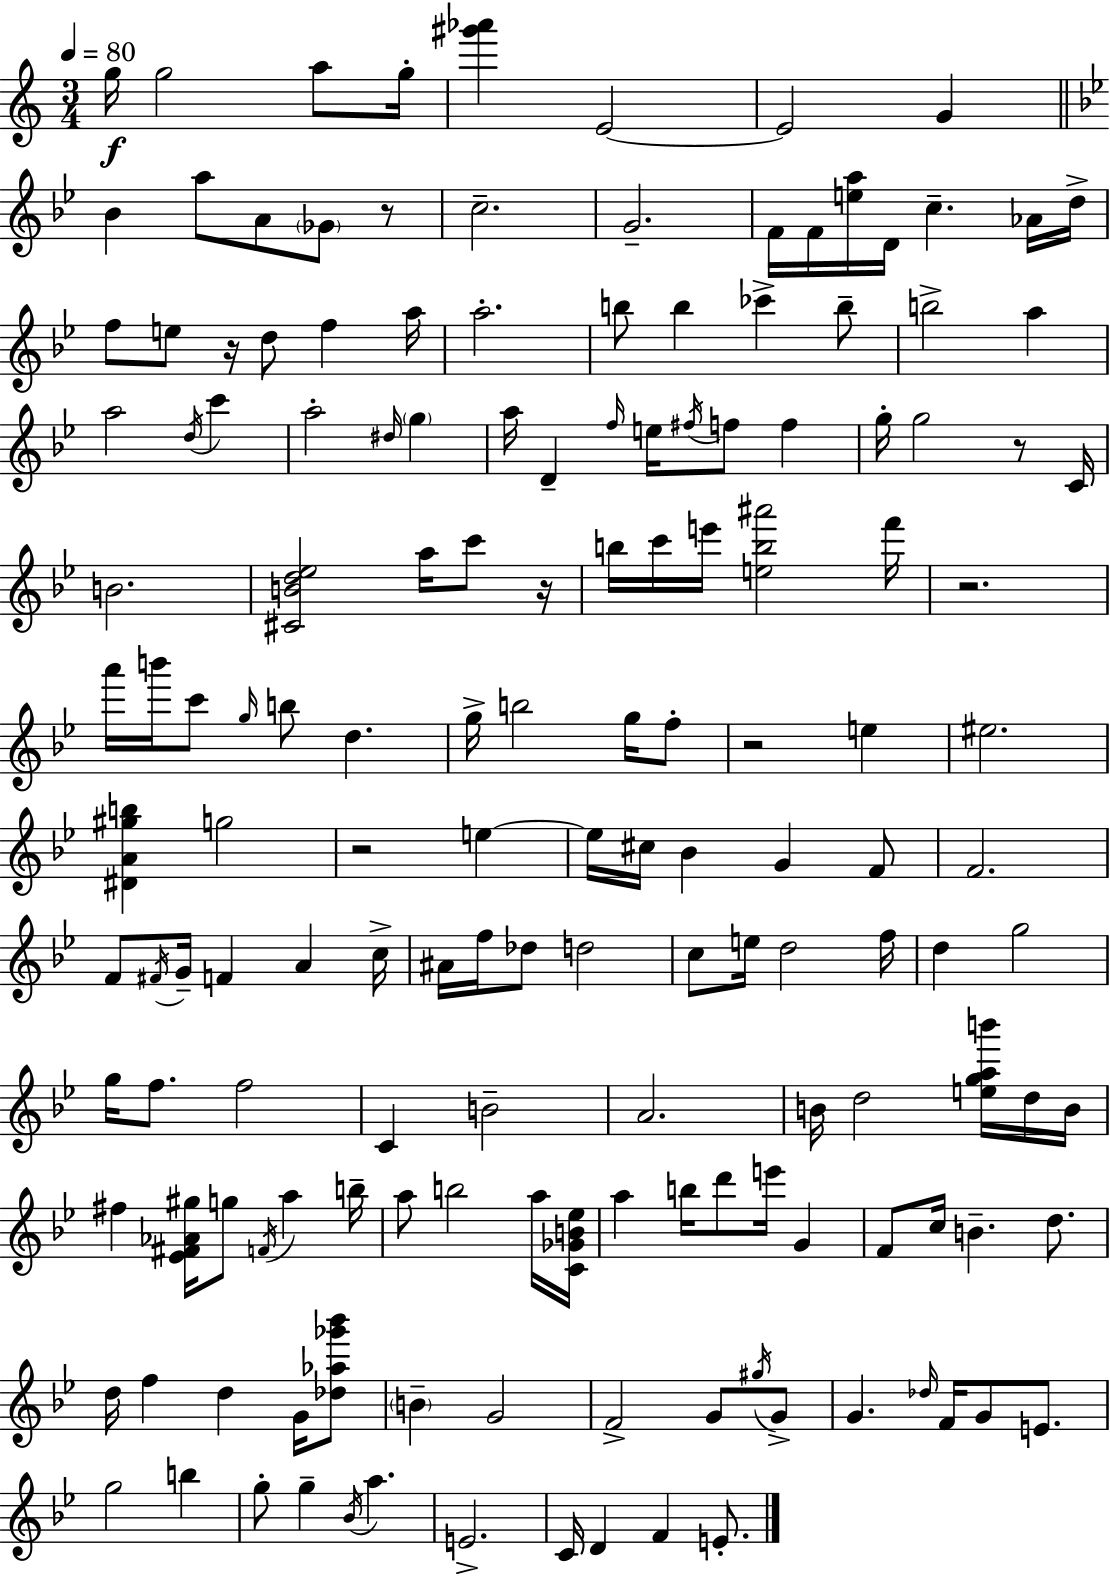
G5/s G5/h A5/e G5/s [G#6,Ab6]/q E4/h E4/h G4/q Bb4/q A5/e A4/e Gb4/e R/e C5/h. G4/h. F4/s F4/s [E5,A5]/s D4/s C5/q. Ab4/s D5/s F5/e E5/e R/s D5/e F5/q A5/s A5/h. B5/e B5/q Cb6/q B5/e B5/h A5/q A5/h {D5/s} C6/q A5/h {D#5/s} G5/q A5/s D4/q {F5/s} E5/s {F#5/s} F5/e F5/q G5/s G5/h R/e C4/s B4/h. [C#4,B4,D5,Eb5]/h A5/s C6/e R/s B5/s C6/s E6/s [E5,B5,A#6]/h F6/s R/h. A6/s B6/s C6/e {G5/s} B5/e D5/q. G5/s B5/h G5/s F5/e R/h E5/q E#5/h. [D#4,A4,G#5,B5]/q G5/h R/h E5/q E5/s C#5/s Bb4/q G4/q F4/e F4/h. F4/e {F#4/s} G4/s F4/q A4/q C5/s A#4/s F5/s Db5/e D5/h C5/e E5/s D5/h F5/s D5/q G5/h G5/s F5/e. F5/h C4/q B4/h A4/h. B4/s D5/h [E5,G5,A5,B6]/s D5/s B4/s F#5/q [Eb4,F#4,Ab4,G#5]/s G5/e {F4/s} A5/q B5/s A5/e B5/h A5/s [C4,Gb4,B4,Eb5]/s A5/q B5/s D6/e E6/s G4/q F4/e C5/s B4/q. D5/e. D5/s F5/q D5/q G4/s [Db5,Ab5,Gb6,Bb6]/e B4/q G4/h F4/h G4/e {G#5/s} G4/e G4/q. {Db5/s} F4/s G4/e E4/e. G5/h B5/q G5/e G5/q {Bb4/s} A5/q. E4/h. C4/s D4/q F4/q E4/e.